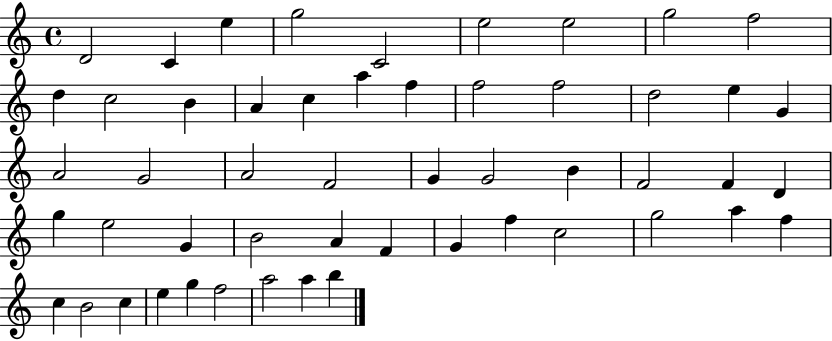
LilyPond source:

{
  \clef treble
  \time 4/4
  \defaultTimeSignature
  \key c \major
  d'2 c'4 e''4 | g''2 c'2 | e''2 e''2 | g''2 f''2 | \break d''4 c''2 b'4 | a'4 c''4 a''4 f''4 | f''2 f''2 | d''2 e''4 g'4 | \break a'2 g'2 | a'2 f'2 | g'4 g'2 b'4 | f'2 f'4 d'4 | \break g''4 e''2 g'4 | b'2 a'4 f'4 | g'4 f''4 c''2 | g''2 a''4 f''4 | \break c''4 b'2 c''4 | e''4 g''4 f''2 | a''2 a''4 b''4 | \bar "|."
}